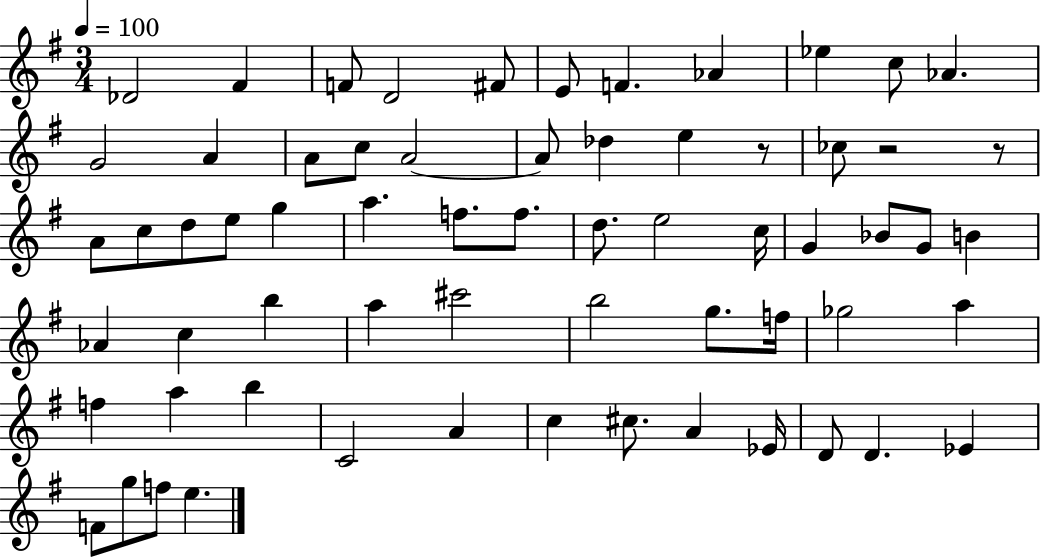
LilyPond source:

{
  \clef treble
  \numericTimeSignature
  \time 3/4
  \key g \major
  \tempo 4 = 100
  des'2 fis'4 | f'8 d'2 fis'8 | e'8 f'4. aes'4 | ees''4 c''8 aes'4. | \break g'2 a'4 | a'8 c''8 a'2~ | a'8 des''4 e''4 r8 | ces''8 r2 r8 | \break a'8 c''8 d''8 e''8 g''4 | a''4. f''8. f''8. | d''8. e''2 c''16 | g'4 bes'8 g'8 b'4 | \break aes'4 c''4 b''4 | a''4 cis'''2 | b''2 g''8. f''16 | ges''2 a''4 | \break f''4 a''4 b''4 | c'2 a'4 | c''4 cis''8. a'4 ees'16 | d'8 d'4. ees'4 | \break f'8 g''8 f''8 e''4. | \bar "|."
}